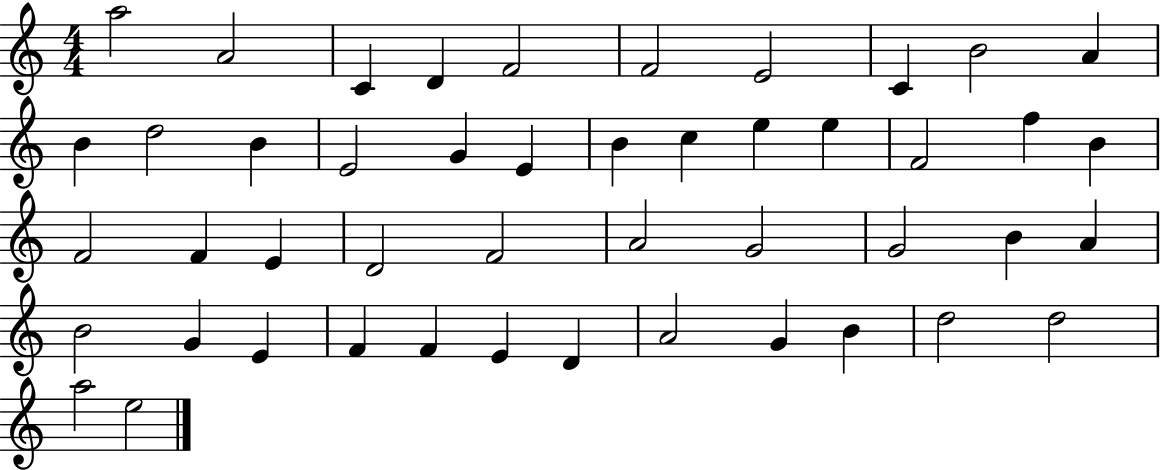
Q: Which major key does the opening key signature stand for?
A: C major